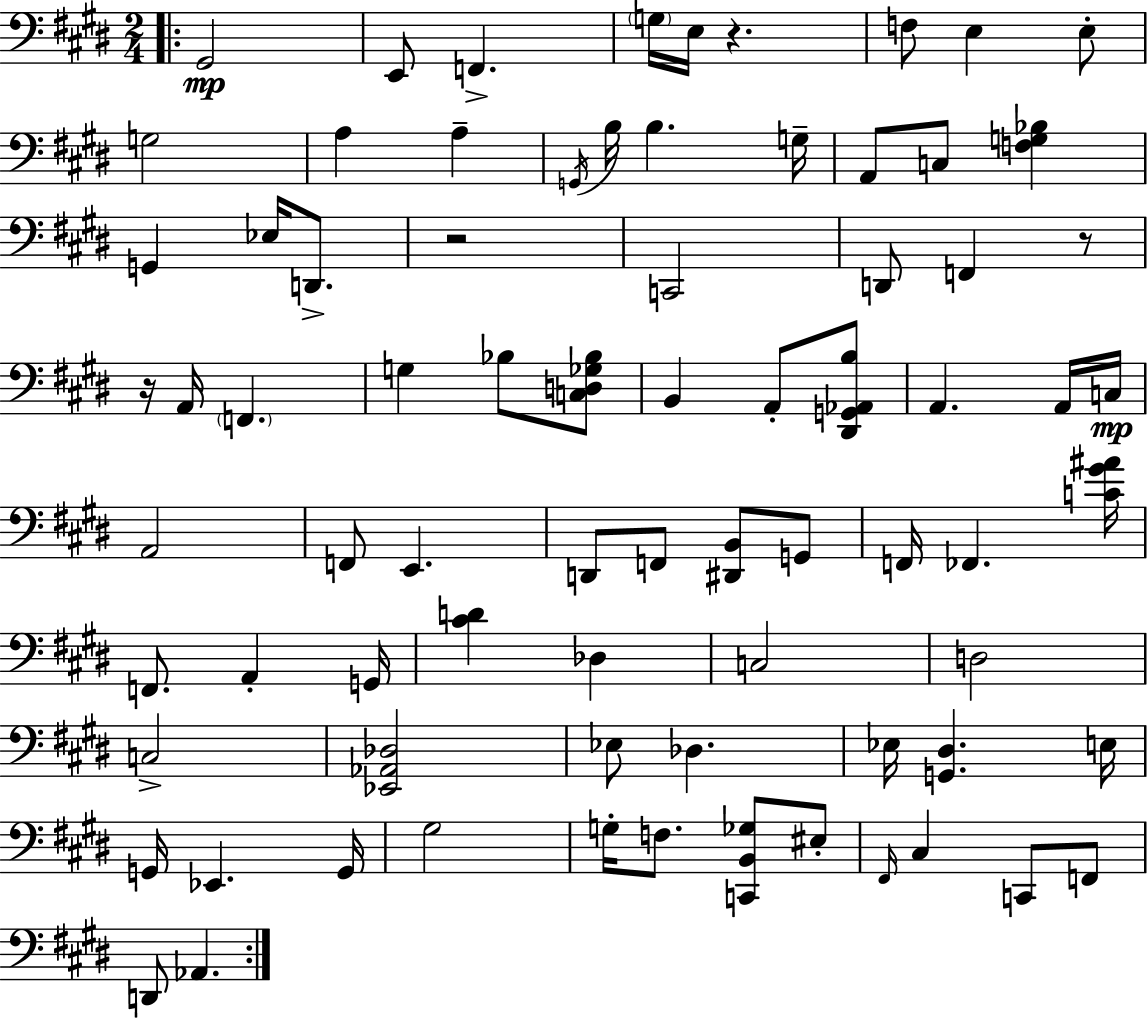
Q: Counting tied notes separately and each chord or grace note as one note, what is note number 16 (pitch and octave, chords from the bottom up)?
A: A2